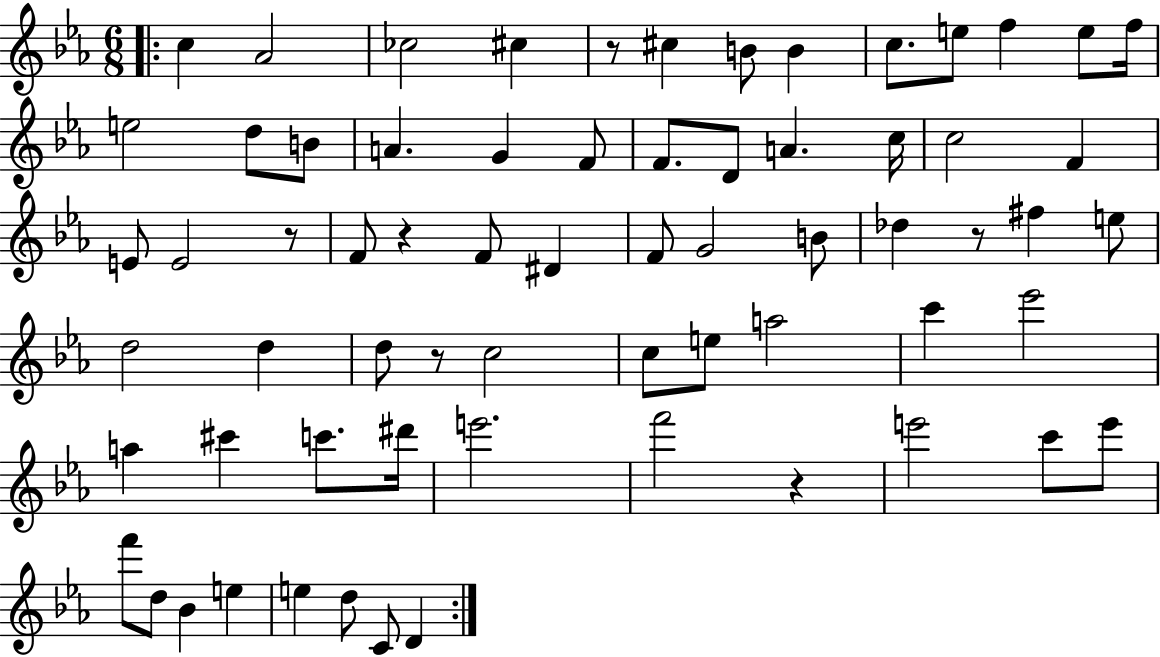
C5/q Ab4/h Cb5/h C#5/q R/e C#5/q B4/e B4/q C5/e. E5/e F5/q E5/e F5/s E5/h D5/e B4/e A4/q. G4/q F4/e F4/e. D4/e A4/q. C5/s C5/h F4/q E4/e E4/h R/e F4/e R/q F4/e D#4/q F4/e G4/h B4/e Db5/q R/e F#5/q E5/e D5/h D5/q D5/e R/e C5/h C5/e E5/e A5/h C6/q Eb6/h A5/q C#6/q C6/e. D#6/s E6/h. F6/h R/q E6/h C6/e E6/e F6/e D5/e Bb4/q E5/q E5/q D5/e C4/e D4/q